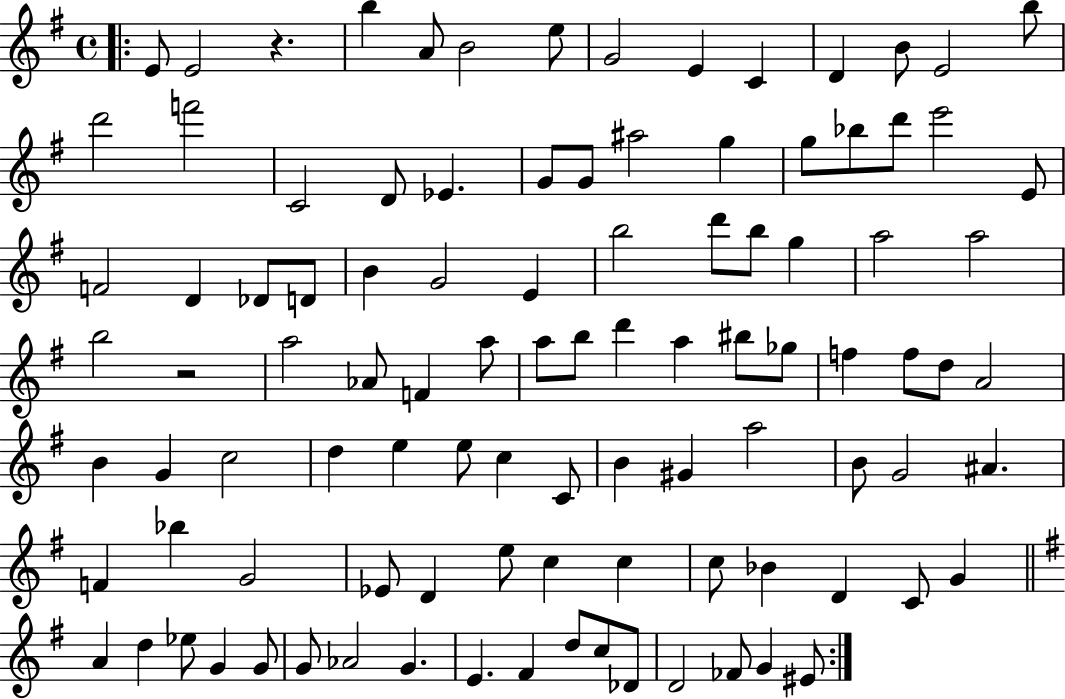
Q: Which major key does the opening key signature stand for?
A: G major